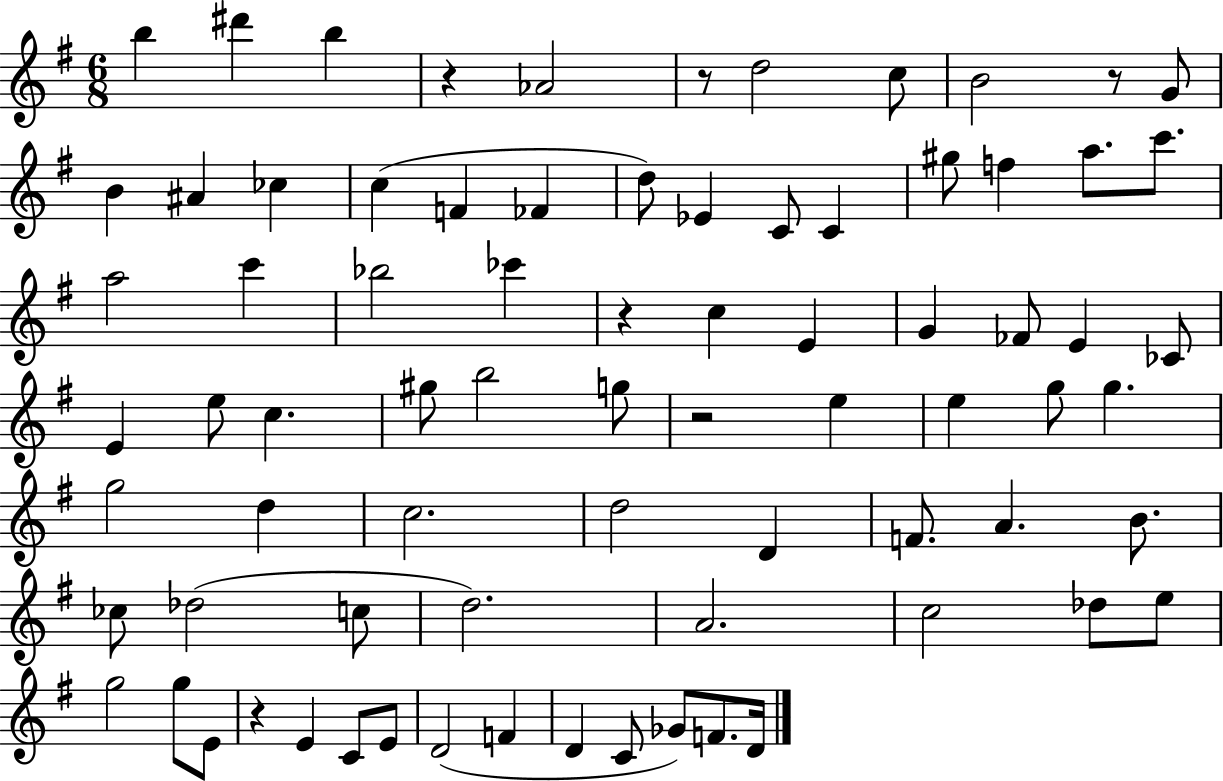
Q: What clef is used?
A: treble